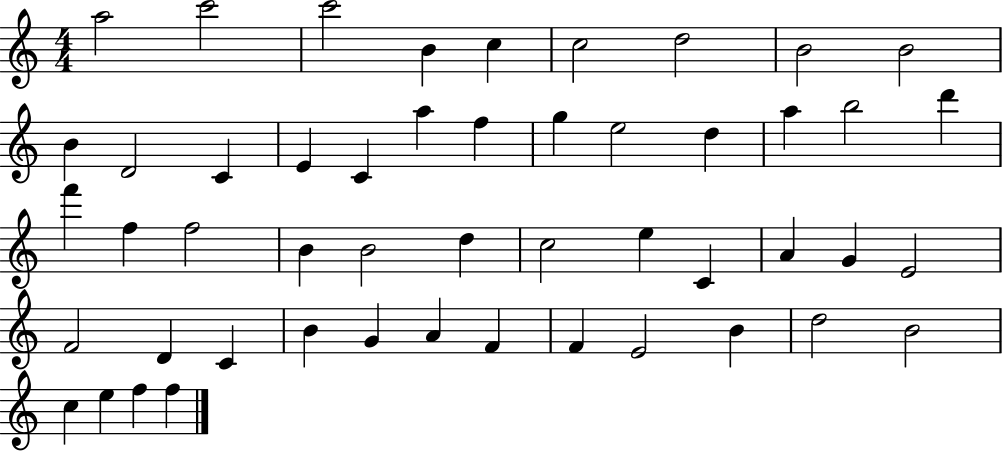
X:1
T:
M:4/4
L:1/8
K:C
a4 c'4 | c'4 B2 c2 | c4 d4 | B4 B4 |
B2 D4 C2 | E2 C2 a2 f2 | g2 e4 d2 | a2 b4 d'2 |
f'2 f2 f4 | B2 B4 d2 | c4 e2 C2 | A2 G2 E4 |
F4 D2 C2 | B2 G2 A2 F2 | F2 E4 B2 | d4 B4 |
c2 e2 f2 f2 |]